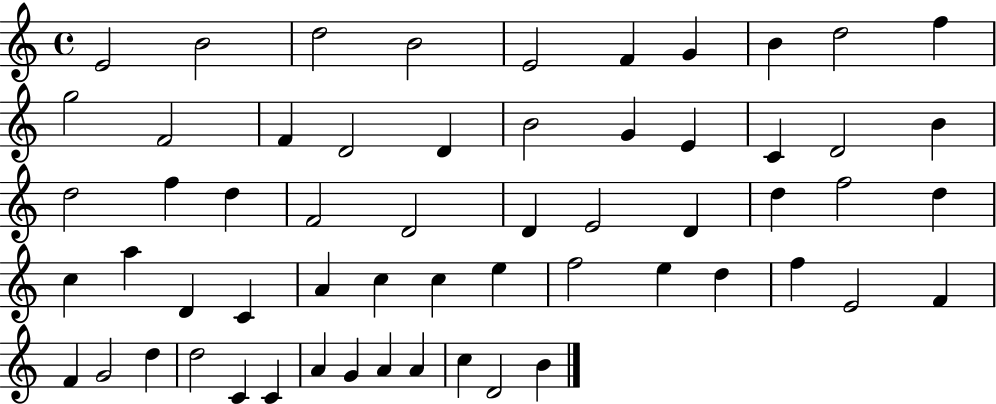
X:1
T:
M:C
L:1/8
K:C
E4 B4 | d4 B4 | E4 F2 G2 | B2 d4 f2 |
g4 F4 | F2 D4 D2 | B4 G2 E2 | C2 D4 B2 |
d4 f2 d2 | F4 D4 | D2 E4 D2 | d2 f4 d2 |
c2 a2 D2 C2 | A2 c2 c2 e2 | f4 e2 d2 | f2 E4 F2 |
F2 G4 d2 | d4 C2 C2 | A2 G2 A2 A2 | c2 D4 B2 |]